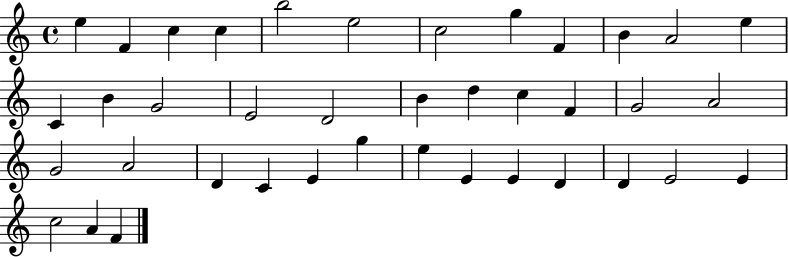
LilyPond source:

{
  \clef treble
  \time 4/4
  \defaultTimeSignature
  \key c \major
  e''4 f'4 c''4 c''4 | b''2 e''2 | c''2 g''4 f'4 | b'4 a'2 e''4 | \break c'4 b'4 g'2 | e'2 d'2 | b'4 d''4 c''4 f'4 | g'2 a'2 | \break g'2 a'2 | d'4 c'4 e'4 g''4 | e''4 e'4 e'4 d'4 | d'4 e'2 e'4 | \break c''2 a'4 f'4 | \bar "|."
}